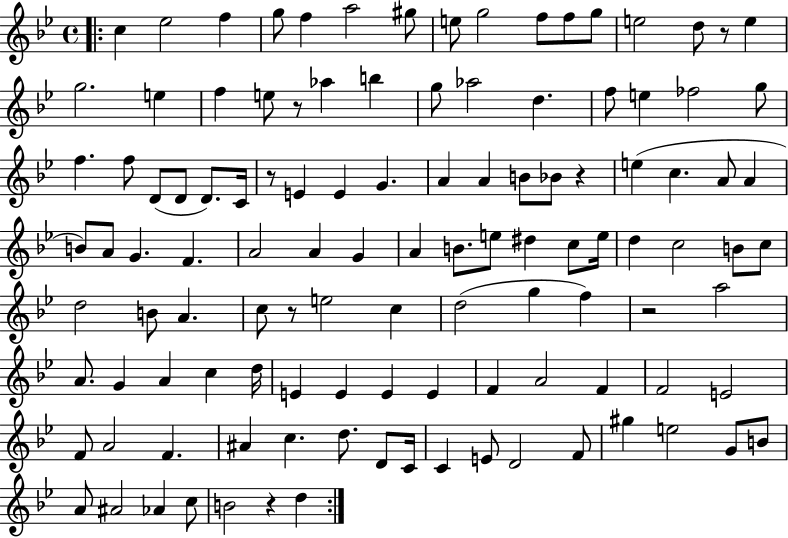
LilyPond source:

{
  \clef treble
  \time 4/4
  \defaultTimeSignature
  \key bes \major
  \repeat volta 2 { \bar ".|:" c''4 ees''2 f''4 | g''8 f''4 a''2 gis''8 | e''8 g''2 f''8 f''8 g''8 | e''2 d''8 r8 e''4 | \break g''2. e''4 | f''4 e''8 r8 aes''4 b''4 | g''8 aes''2 d''4. | f''8 e''4 fes''2 g''8 | \break f''4. f''8 d'8( d'8 d'8.) c'16 | r8 e'4 e'4 g'4. | a'4 a'4 b'8 bes'8 r4 | e''4( c''4. a'8 a'4 | \break b'8) a'8 g'4. f'4. | a'2 a'4 g'4 | a'4 b'8. e''8 dis''4 c''8 e''16 | d''4 c''2 b'8 c''8 | \break d''2 b'8 a'4. | c''8 r8 e''2 c''4 | d''2( g''4 f''4) | r2 a''2 | \break a'8. g'4 a'4 c''4 d''16 | e'4 e'4 e'4 e'4 | f'4 a'2 f'4 | f'2 e'2 | \break f'8 a'2 f'4. | ais'4 c''4. d''8. d'8 c'16 | c'4 e'8 d'2 f'8 | gis''4 e''2 g'8 b'8 | \break a'8 ais'2 aes'4 c''8 | b'2 r4 d''4 | }
}